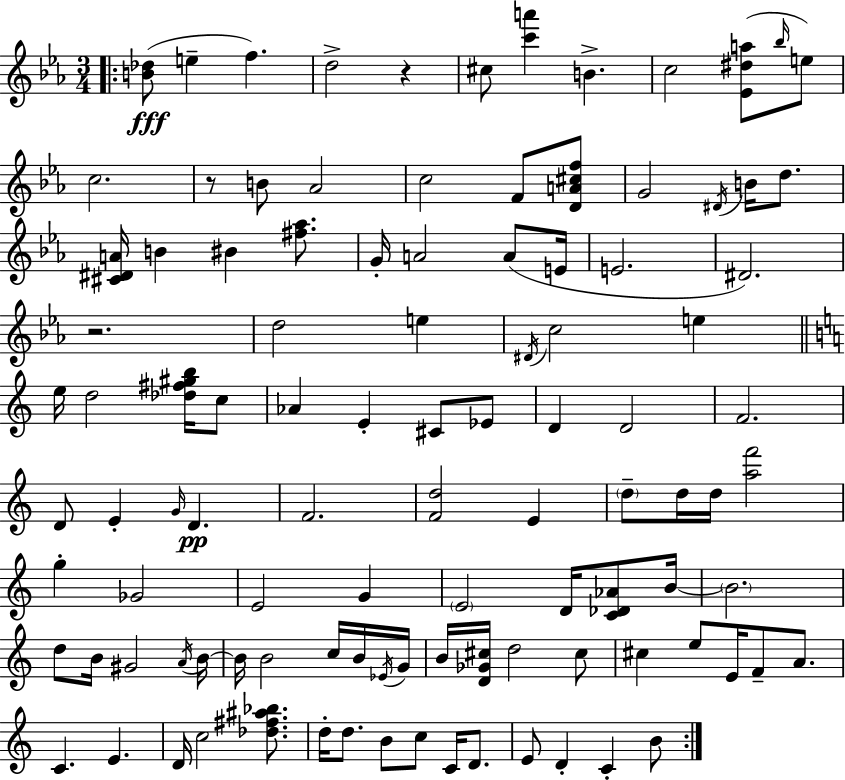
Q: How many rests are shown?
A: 3